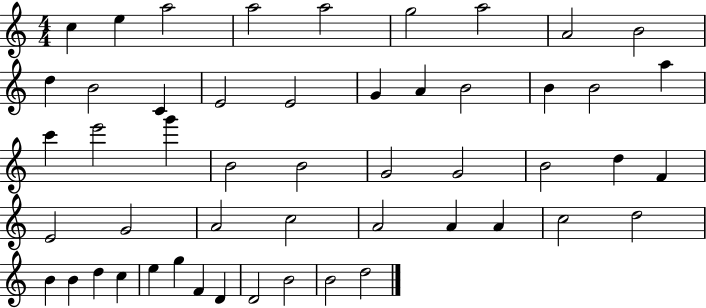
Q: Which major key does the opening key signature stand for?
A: C major